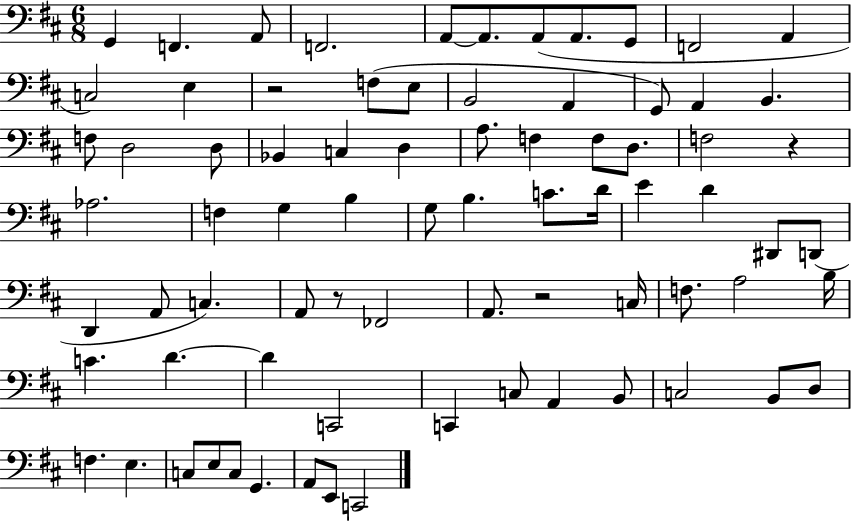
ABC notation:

X:1
T:
M:6/8
L:1/8
K:D clef=bass
G,,2 =F,,3 A,, | =F,,6 | A,,- A,,3/2 (A,, A,,3/2 G,, | =F,,4 A,,2 |
=C,4) E,2 | z4 (=F, E, | B,,4 A,,2 | G,,) A,,2 B,,3 |
=F, D,4 D, | _B,,2 =C,2 D,2 | A,3/2 =F,2 =F, D,3/2 | =F,4 z2 |
_A,6 | =F,2 G,2 B,2 | G, B,3 =C3/2 D/2 | E2 D2 ^D,, (=D,, |
D,,2 A,, =C,3) | A,, z _F,,4 | A,,3/2 z4 =C,/2 | =F,3/2 A,4 B,/2 |
=C3 D3- | D2 =C,,4 | =C,,2 =C, A,,2 B,, | =C,4 B,, D, |
=F,3 E,3 | =C, E, =C, G,,3 | A,, E,, =C,,4 |]